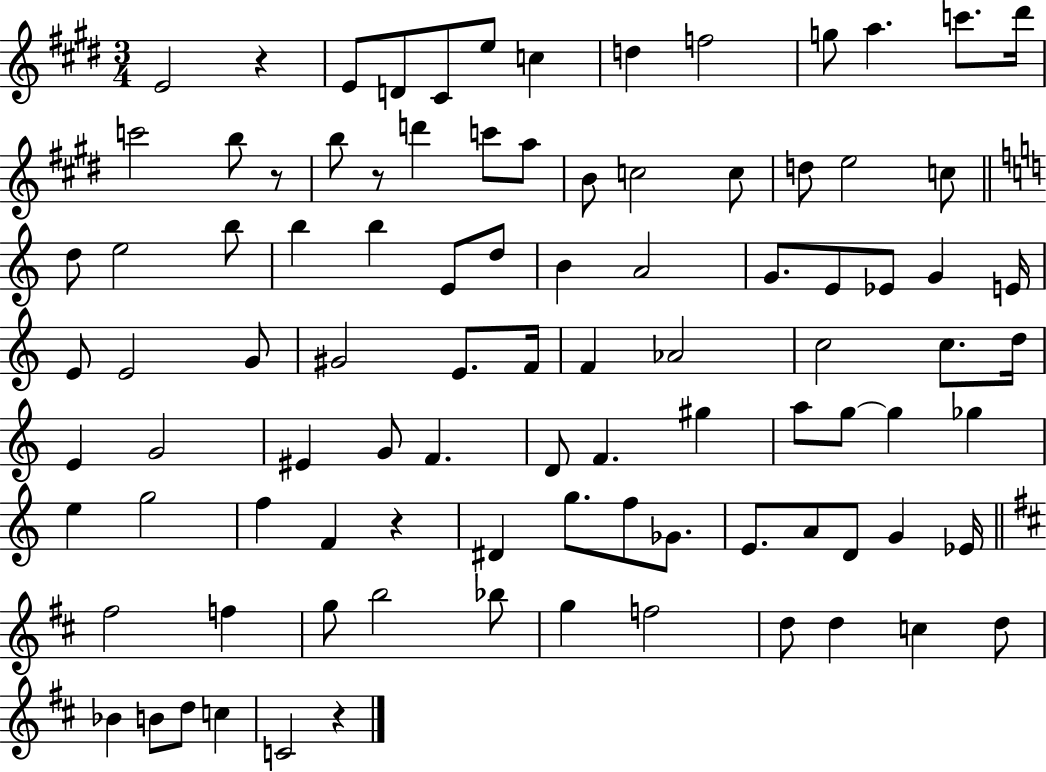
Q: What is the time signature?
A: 3/4